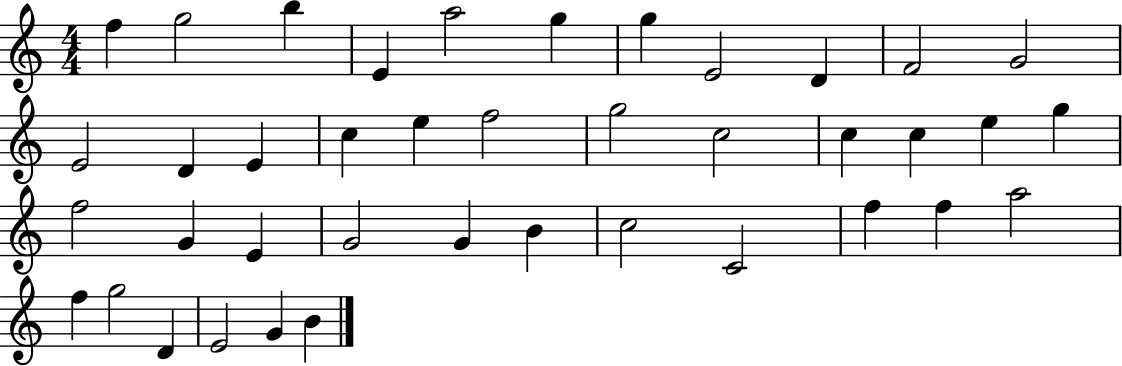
X:1
T:
M:4/4
L:1/8
K:C
f2 g4 b2 | E2 a4 g2 | g2 E4 D2 | F4 G4 |
E4 D2 E2 | c2 e2 f4 | g4 c4 | c2 c2 e2 g2 |
f4 G2 E2 | G4 G2 B2 | c4 C4 | f2 f2 a4 |
f2 g4 D2 | E4 G2 B2 |]